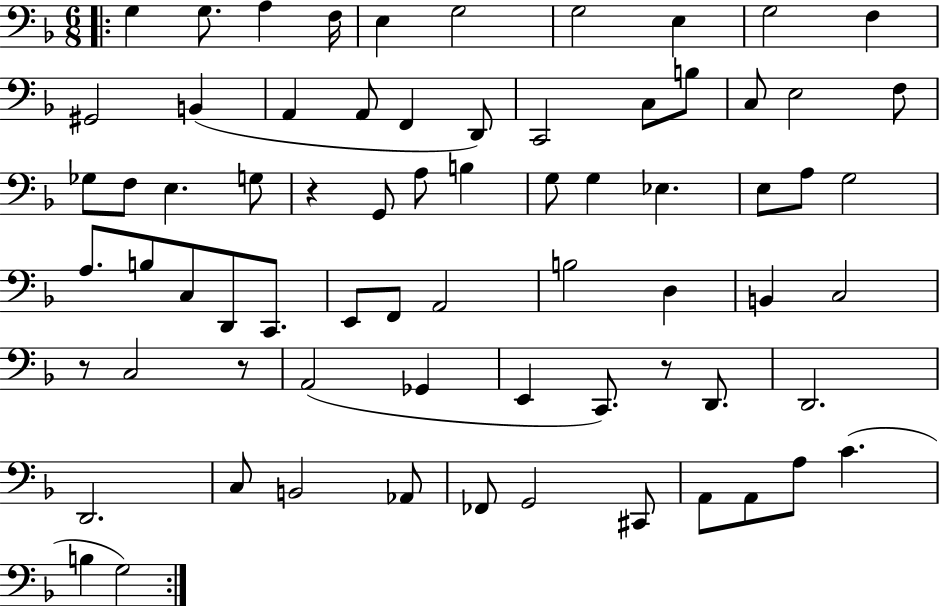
G3/q G3/e. A3/q F3/s E3/q G3/h G3/h E3/q G3/h F3/q G#2/h B2/q A2/q A2/e F2/q D2/e C2/h C3/e B3/e C3/e E3/h F3/e Gb3/e F3/e E3/q. G3/e R/q G2/e A3/e B3/q G3/e G3/q Eb3/q. E3/e A3/e G3/h A3/e. B3/e C3/e D2/e C2/e. E2/e F2/e A2/h B3/h D3/q B2/q C3/h R/e C3/h R/e A2/h Gb2/q E2/q C2/e. R/e D2/e. D2/h. D2/h. C3/e B2/h Ab2/e Fb2/e G2/h C#2/e A2/e A2/e A3/e C4/q. B3/q G3/h